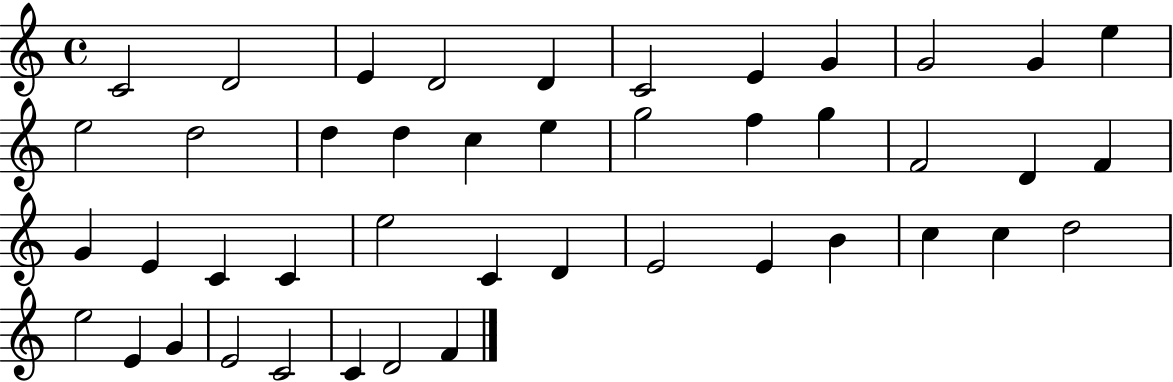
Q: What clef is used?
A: treble